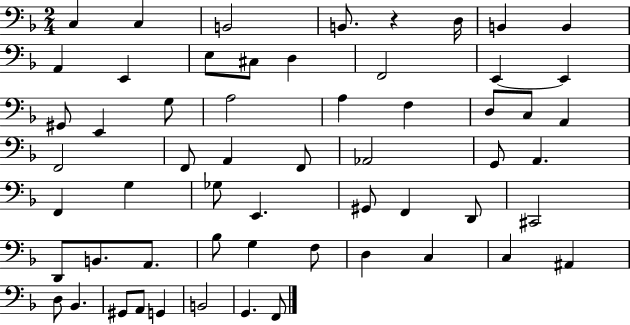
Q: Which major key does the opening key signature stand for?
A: F major